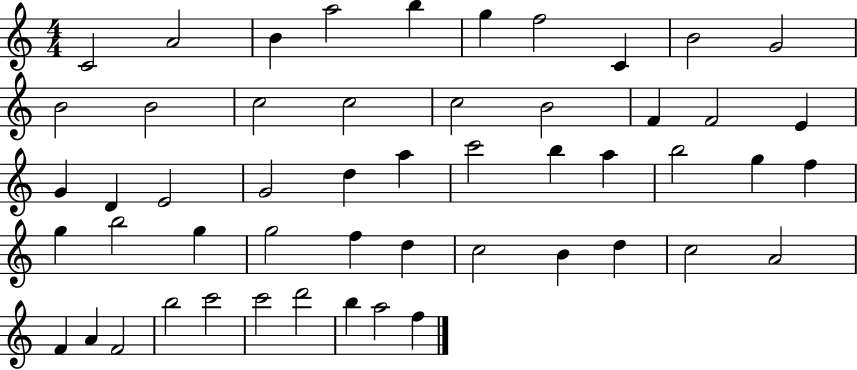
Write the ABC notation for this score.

X:1
T:
M:4/4
L:1/8
K:C
C4 A4 | B2 a4 b2 | g2 f4 C2 | B4 G4 |
B4 B4 | c4 c4 | c4 B4 | F2 F4 E2 |
G2 D2 E4 | G4 d2 a2 | c'4 b2 a2 | b4 g2 f2 |
g2 b4 g2 | g4 f2 d2 | c4 B2 d2 | c4 A4 |
F2 A2 F4 | b4 c'4 | c'4 d'4 | b2 a4 f2 |]